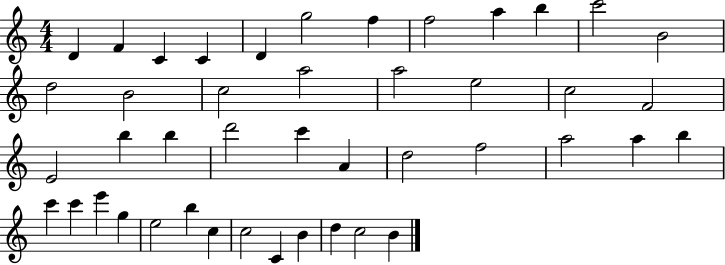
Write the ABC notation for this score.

X:1
T:
M:4/4
L:1/8
K:C
D2 F2 C2 C2 | D2 g4 f2 | f4 a2 b2 | c'4 B4 |
d4 B4 | c4 a4 | a4 e4 | c4 F4 |
E4 b2 b2 | d'4 c'2 A2 | d4 f4 | a4 a2 b2 |
c'2 c'2 e'2 g2 | e4 b2 c2 | c4 C2 B2 | d2 c4 B2 |]